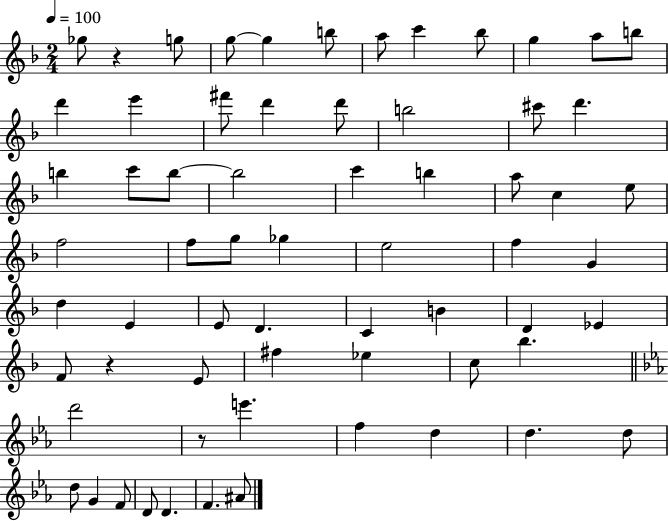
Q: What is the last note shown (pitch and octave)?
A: A#4